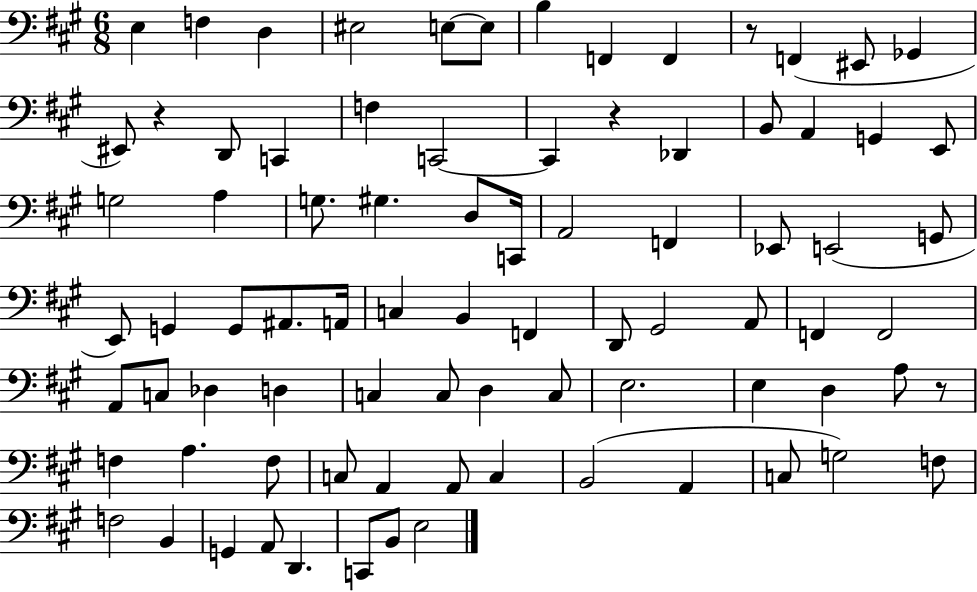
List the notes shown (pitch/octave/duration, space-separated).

E3/q F3/q D3/q E#3/h E3/e E3/e B3/q F2/q F2/q R/e F2/q E#2/e Gb2/q E#2/e R/q D2/e C2/q F3/q C2/h C2/q R/q Db2/q B2/e A2/q G2/q E2/e G3/h A3/q G3/e. G#3/q. D3/e C2/s A2/h F2/q Eb2/e E2/h G2/e E2/e G2/q G2/e A#2/e. A2/s C3/q B2/q F2/q D2/e G#2/h A2/e F2/q F2/h A2/e C3/e Db3/q D3/q C3/q C3/e D3/q C3/e E3/h. E3/q D3/q A3/e R/e F3/q A3/q. F3/e C3/e A2/q A2/e C3/q B2/h A2/q C3/e G3/h F3/e F3/h B2/q G2/q A2/e D2/q. C2/e B2/e E3/h